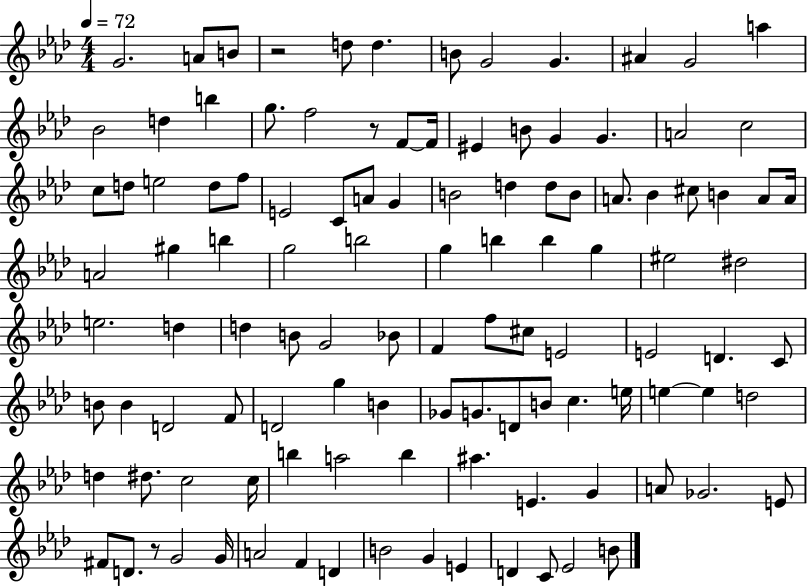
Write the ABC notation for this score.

X:1
T:
M:4/4
L:1/8
Q:1/4=72
K:Ab
G6 =A =B | z4 =d =d3 | =B G4 G3 | ^A2 G4 =a2 |
B4 =d2 =b2 | g3/2 f4 z F- F/2 | ^E2 =B G2 G3 | =A4 c4 |
c =d =e4 =d f | =E4 C =A G2 | =B4 =d2 =d =B | =A3/2 B2 ^c =B2 =A =A/2 |
=A4 ^g2 =b2 | g4 =b4 | g2 =b2 =b2 g2 | ^e4 ^d4 |
=e6 =d2 | =d2 =B G4 _B | F2 f ^c =E4 | =E4 =D3 C |
=B =B2 =D4 F | =D4 g2 =B2 | _G =G3/2 =D =B c3 =e/2 | =e2- =e2 =d4 |
=d2 ^d3/2 c4 c/2 | =b2 =a4 =b2 | ^a3 =E3 G2 | =A _G6 =E |
^F =D3/2 z G4 G/2 | =A4 F2 =D2 | =B4 G2 =E2 | =D2 C E4 =B |]